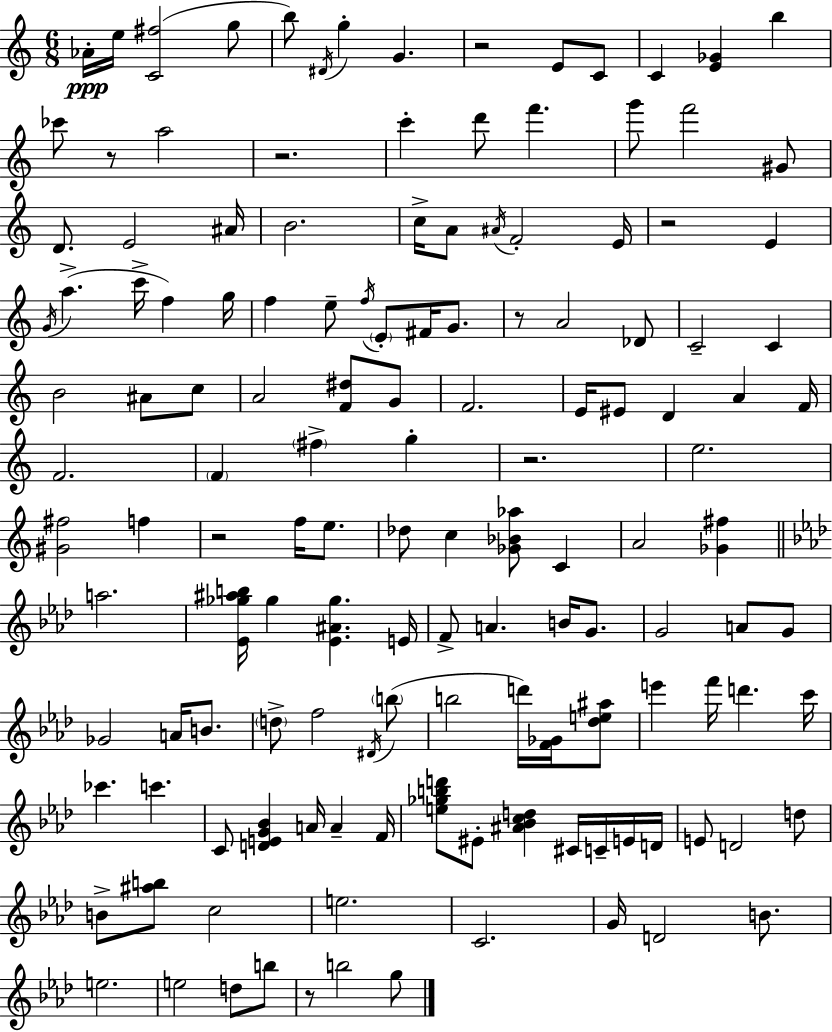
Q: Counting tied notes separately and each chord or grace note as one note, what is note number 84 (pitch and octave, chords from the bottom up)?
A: A4